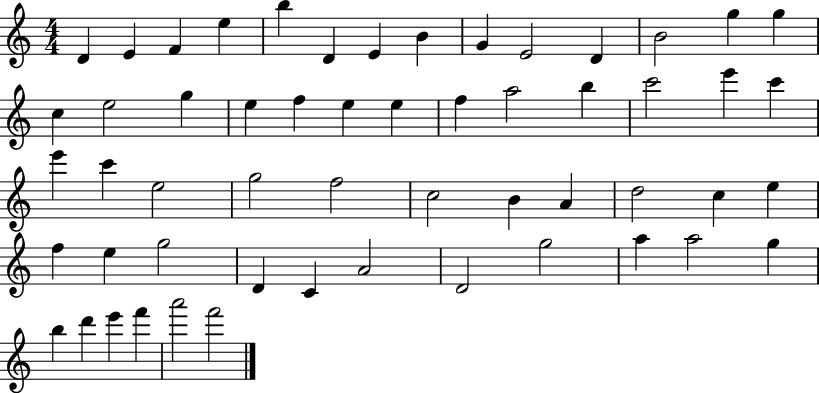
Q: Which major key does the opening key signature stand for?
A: C major